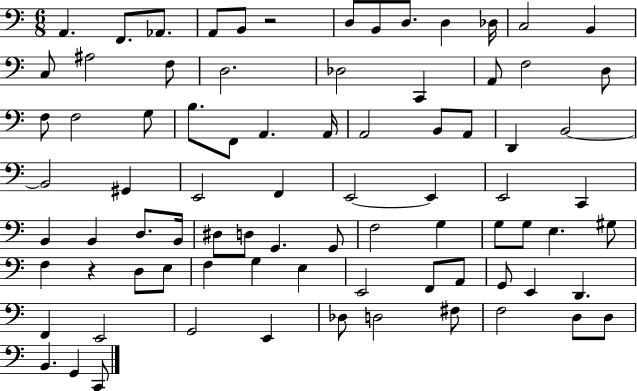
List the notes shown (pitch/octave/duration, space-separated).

A2/q. F2/e. Ab2/e. A2/e B2/e R/h D3/e B2/e D3/e. D3/q Db3/s C3/h B2/q C3/e A#3/h F3/e D3/h. Db3/h C2/q A2/e F3/h D3/e F3/e F3/h G3/e B3/e. F2/e A2/q. A2/s A2/h B2/e A2/e D2/q B2/h B2/h G#2/q E2/h F2/q E2/h E2/q E2/h C2/q B2/q B2/q D3/e. B2/s D#3/e D3/e G2/q. G2/e F3/h G3/q G3/e G3/e E3/q. G#3/e F3/q R/q D3/e E3/e F3/q G3/q E3/q E2/h F2/e A2/e G2/e E2/q D2/q. F2/q E2/h G2/h E2/q Db3/e D3/h F#3/e F3/h D3/e D3/e B2/q. G2/q C2/e